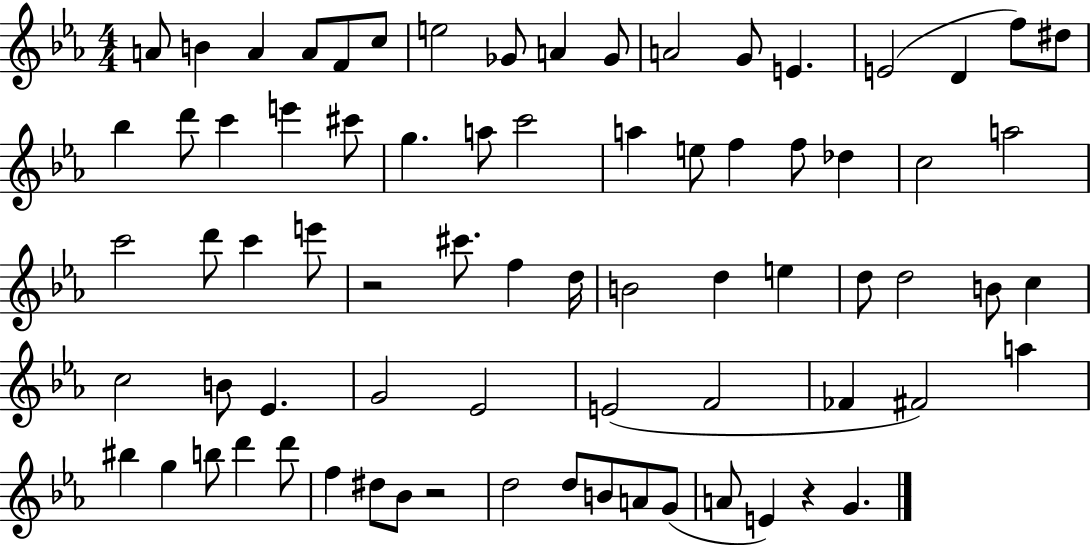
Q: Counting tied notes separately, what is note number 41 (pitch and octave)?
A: D5